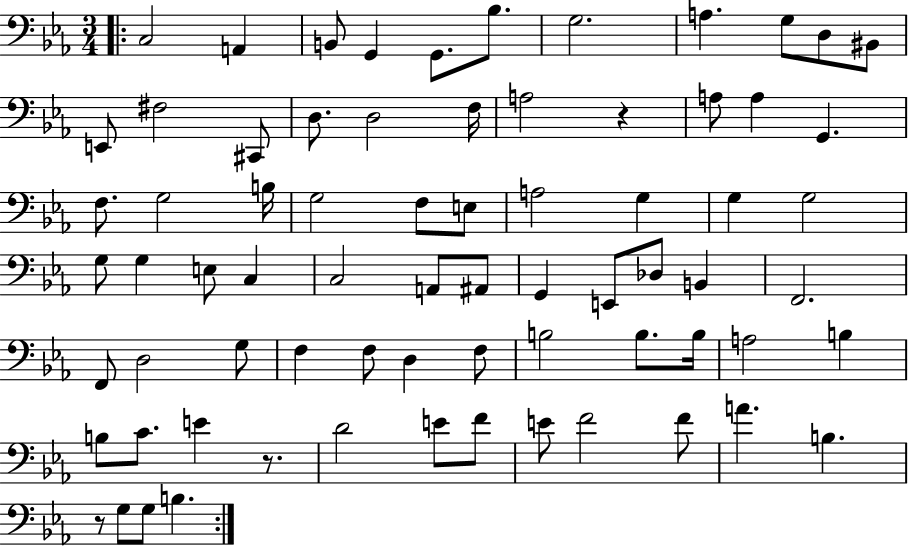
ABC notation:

X:1
T:
M:3/4
L:1/8
K:Eb clef=bass
|: C,4 =A,,2 | =B,, G,,2 G,,3/2 _B,3/2 | G,6 | =A,3 G, D, ^B,, |
=E,, ^F,4 ^C,, | D,3/2 D,4 F,/2 | =A,4 z2 | =A, =A,2 G,,3 |
F,3/2 G,4 =B,/2 | G,4 F, =E, | =A,4 G,2 | G,2 G,4 |
G, G,2 =E, C,2 | C,4 =A,, ^A,, | G,,2 =E,, _D, =B,,2 | F,,6 |
F,, D,4 G, | F,2 F, D,2 F, | =B,4 =B,3/2 =B,/2 | =A,4 =B,2 |
=B, C3/2 =E2 z3/2 | D4 =E F | =E F4 F | =A3 =B,3 |
z G, G, =B,3 :|